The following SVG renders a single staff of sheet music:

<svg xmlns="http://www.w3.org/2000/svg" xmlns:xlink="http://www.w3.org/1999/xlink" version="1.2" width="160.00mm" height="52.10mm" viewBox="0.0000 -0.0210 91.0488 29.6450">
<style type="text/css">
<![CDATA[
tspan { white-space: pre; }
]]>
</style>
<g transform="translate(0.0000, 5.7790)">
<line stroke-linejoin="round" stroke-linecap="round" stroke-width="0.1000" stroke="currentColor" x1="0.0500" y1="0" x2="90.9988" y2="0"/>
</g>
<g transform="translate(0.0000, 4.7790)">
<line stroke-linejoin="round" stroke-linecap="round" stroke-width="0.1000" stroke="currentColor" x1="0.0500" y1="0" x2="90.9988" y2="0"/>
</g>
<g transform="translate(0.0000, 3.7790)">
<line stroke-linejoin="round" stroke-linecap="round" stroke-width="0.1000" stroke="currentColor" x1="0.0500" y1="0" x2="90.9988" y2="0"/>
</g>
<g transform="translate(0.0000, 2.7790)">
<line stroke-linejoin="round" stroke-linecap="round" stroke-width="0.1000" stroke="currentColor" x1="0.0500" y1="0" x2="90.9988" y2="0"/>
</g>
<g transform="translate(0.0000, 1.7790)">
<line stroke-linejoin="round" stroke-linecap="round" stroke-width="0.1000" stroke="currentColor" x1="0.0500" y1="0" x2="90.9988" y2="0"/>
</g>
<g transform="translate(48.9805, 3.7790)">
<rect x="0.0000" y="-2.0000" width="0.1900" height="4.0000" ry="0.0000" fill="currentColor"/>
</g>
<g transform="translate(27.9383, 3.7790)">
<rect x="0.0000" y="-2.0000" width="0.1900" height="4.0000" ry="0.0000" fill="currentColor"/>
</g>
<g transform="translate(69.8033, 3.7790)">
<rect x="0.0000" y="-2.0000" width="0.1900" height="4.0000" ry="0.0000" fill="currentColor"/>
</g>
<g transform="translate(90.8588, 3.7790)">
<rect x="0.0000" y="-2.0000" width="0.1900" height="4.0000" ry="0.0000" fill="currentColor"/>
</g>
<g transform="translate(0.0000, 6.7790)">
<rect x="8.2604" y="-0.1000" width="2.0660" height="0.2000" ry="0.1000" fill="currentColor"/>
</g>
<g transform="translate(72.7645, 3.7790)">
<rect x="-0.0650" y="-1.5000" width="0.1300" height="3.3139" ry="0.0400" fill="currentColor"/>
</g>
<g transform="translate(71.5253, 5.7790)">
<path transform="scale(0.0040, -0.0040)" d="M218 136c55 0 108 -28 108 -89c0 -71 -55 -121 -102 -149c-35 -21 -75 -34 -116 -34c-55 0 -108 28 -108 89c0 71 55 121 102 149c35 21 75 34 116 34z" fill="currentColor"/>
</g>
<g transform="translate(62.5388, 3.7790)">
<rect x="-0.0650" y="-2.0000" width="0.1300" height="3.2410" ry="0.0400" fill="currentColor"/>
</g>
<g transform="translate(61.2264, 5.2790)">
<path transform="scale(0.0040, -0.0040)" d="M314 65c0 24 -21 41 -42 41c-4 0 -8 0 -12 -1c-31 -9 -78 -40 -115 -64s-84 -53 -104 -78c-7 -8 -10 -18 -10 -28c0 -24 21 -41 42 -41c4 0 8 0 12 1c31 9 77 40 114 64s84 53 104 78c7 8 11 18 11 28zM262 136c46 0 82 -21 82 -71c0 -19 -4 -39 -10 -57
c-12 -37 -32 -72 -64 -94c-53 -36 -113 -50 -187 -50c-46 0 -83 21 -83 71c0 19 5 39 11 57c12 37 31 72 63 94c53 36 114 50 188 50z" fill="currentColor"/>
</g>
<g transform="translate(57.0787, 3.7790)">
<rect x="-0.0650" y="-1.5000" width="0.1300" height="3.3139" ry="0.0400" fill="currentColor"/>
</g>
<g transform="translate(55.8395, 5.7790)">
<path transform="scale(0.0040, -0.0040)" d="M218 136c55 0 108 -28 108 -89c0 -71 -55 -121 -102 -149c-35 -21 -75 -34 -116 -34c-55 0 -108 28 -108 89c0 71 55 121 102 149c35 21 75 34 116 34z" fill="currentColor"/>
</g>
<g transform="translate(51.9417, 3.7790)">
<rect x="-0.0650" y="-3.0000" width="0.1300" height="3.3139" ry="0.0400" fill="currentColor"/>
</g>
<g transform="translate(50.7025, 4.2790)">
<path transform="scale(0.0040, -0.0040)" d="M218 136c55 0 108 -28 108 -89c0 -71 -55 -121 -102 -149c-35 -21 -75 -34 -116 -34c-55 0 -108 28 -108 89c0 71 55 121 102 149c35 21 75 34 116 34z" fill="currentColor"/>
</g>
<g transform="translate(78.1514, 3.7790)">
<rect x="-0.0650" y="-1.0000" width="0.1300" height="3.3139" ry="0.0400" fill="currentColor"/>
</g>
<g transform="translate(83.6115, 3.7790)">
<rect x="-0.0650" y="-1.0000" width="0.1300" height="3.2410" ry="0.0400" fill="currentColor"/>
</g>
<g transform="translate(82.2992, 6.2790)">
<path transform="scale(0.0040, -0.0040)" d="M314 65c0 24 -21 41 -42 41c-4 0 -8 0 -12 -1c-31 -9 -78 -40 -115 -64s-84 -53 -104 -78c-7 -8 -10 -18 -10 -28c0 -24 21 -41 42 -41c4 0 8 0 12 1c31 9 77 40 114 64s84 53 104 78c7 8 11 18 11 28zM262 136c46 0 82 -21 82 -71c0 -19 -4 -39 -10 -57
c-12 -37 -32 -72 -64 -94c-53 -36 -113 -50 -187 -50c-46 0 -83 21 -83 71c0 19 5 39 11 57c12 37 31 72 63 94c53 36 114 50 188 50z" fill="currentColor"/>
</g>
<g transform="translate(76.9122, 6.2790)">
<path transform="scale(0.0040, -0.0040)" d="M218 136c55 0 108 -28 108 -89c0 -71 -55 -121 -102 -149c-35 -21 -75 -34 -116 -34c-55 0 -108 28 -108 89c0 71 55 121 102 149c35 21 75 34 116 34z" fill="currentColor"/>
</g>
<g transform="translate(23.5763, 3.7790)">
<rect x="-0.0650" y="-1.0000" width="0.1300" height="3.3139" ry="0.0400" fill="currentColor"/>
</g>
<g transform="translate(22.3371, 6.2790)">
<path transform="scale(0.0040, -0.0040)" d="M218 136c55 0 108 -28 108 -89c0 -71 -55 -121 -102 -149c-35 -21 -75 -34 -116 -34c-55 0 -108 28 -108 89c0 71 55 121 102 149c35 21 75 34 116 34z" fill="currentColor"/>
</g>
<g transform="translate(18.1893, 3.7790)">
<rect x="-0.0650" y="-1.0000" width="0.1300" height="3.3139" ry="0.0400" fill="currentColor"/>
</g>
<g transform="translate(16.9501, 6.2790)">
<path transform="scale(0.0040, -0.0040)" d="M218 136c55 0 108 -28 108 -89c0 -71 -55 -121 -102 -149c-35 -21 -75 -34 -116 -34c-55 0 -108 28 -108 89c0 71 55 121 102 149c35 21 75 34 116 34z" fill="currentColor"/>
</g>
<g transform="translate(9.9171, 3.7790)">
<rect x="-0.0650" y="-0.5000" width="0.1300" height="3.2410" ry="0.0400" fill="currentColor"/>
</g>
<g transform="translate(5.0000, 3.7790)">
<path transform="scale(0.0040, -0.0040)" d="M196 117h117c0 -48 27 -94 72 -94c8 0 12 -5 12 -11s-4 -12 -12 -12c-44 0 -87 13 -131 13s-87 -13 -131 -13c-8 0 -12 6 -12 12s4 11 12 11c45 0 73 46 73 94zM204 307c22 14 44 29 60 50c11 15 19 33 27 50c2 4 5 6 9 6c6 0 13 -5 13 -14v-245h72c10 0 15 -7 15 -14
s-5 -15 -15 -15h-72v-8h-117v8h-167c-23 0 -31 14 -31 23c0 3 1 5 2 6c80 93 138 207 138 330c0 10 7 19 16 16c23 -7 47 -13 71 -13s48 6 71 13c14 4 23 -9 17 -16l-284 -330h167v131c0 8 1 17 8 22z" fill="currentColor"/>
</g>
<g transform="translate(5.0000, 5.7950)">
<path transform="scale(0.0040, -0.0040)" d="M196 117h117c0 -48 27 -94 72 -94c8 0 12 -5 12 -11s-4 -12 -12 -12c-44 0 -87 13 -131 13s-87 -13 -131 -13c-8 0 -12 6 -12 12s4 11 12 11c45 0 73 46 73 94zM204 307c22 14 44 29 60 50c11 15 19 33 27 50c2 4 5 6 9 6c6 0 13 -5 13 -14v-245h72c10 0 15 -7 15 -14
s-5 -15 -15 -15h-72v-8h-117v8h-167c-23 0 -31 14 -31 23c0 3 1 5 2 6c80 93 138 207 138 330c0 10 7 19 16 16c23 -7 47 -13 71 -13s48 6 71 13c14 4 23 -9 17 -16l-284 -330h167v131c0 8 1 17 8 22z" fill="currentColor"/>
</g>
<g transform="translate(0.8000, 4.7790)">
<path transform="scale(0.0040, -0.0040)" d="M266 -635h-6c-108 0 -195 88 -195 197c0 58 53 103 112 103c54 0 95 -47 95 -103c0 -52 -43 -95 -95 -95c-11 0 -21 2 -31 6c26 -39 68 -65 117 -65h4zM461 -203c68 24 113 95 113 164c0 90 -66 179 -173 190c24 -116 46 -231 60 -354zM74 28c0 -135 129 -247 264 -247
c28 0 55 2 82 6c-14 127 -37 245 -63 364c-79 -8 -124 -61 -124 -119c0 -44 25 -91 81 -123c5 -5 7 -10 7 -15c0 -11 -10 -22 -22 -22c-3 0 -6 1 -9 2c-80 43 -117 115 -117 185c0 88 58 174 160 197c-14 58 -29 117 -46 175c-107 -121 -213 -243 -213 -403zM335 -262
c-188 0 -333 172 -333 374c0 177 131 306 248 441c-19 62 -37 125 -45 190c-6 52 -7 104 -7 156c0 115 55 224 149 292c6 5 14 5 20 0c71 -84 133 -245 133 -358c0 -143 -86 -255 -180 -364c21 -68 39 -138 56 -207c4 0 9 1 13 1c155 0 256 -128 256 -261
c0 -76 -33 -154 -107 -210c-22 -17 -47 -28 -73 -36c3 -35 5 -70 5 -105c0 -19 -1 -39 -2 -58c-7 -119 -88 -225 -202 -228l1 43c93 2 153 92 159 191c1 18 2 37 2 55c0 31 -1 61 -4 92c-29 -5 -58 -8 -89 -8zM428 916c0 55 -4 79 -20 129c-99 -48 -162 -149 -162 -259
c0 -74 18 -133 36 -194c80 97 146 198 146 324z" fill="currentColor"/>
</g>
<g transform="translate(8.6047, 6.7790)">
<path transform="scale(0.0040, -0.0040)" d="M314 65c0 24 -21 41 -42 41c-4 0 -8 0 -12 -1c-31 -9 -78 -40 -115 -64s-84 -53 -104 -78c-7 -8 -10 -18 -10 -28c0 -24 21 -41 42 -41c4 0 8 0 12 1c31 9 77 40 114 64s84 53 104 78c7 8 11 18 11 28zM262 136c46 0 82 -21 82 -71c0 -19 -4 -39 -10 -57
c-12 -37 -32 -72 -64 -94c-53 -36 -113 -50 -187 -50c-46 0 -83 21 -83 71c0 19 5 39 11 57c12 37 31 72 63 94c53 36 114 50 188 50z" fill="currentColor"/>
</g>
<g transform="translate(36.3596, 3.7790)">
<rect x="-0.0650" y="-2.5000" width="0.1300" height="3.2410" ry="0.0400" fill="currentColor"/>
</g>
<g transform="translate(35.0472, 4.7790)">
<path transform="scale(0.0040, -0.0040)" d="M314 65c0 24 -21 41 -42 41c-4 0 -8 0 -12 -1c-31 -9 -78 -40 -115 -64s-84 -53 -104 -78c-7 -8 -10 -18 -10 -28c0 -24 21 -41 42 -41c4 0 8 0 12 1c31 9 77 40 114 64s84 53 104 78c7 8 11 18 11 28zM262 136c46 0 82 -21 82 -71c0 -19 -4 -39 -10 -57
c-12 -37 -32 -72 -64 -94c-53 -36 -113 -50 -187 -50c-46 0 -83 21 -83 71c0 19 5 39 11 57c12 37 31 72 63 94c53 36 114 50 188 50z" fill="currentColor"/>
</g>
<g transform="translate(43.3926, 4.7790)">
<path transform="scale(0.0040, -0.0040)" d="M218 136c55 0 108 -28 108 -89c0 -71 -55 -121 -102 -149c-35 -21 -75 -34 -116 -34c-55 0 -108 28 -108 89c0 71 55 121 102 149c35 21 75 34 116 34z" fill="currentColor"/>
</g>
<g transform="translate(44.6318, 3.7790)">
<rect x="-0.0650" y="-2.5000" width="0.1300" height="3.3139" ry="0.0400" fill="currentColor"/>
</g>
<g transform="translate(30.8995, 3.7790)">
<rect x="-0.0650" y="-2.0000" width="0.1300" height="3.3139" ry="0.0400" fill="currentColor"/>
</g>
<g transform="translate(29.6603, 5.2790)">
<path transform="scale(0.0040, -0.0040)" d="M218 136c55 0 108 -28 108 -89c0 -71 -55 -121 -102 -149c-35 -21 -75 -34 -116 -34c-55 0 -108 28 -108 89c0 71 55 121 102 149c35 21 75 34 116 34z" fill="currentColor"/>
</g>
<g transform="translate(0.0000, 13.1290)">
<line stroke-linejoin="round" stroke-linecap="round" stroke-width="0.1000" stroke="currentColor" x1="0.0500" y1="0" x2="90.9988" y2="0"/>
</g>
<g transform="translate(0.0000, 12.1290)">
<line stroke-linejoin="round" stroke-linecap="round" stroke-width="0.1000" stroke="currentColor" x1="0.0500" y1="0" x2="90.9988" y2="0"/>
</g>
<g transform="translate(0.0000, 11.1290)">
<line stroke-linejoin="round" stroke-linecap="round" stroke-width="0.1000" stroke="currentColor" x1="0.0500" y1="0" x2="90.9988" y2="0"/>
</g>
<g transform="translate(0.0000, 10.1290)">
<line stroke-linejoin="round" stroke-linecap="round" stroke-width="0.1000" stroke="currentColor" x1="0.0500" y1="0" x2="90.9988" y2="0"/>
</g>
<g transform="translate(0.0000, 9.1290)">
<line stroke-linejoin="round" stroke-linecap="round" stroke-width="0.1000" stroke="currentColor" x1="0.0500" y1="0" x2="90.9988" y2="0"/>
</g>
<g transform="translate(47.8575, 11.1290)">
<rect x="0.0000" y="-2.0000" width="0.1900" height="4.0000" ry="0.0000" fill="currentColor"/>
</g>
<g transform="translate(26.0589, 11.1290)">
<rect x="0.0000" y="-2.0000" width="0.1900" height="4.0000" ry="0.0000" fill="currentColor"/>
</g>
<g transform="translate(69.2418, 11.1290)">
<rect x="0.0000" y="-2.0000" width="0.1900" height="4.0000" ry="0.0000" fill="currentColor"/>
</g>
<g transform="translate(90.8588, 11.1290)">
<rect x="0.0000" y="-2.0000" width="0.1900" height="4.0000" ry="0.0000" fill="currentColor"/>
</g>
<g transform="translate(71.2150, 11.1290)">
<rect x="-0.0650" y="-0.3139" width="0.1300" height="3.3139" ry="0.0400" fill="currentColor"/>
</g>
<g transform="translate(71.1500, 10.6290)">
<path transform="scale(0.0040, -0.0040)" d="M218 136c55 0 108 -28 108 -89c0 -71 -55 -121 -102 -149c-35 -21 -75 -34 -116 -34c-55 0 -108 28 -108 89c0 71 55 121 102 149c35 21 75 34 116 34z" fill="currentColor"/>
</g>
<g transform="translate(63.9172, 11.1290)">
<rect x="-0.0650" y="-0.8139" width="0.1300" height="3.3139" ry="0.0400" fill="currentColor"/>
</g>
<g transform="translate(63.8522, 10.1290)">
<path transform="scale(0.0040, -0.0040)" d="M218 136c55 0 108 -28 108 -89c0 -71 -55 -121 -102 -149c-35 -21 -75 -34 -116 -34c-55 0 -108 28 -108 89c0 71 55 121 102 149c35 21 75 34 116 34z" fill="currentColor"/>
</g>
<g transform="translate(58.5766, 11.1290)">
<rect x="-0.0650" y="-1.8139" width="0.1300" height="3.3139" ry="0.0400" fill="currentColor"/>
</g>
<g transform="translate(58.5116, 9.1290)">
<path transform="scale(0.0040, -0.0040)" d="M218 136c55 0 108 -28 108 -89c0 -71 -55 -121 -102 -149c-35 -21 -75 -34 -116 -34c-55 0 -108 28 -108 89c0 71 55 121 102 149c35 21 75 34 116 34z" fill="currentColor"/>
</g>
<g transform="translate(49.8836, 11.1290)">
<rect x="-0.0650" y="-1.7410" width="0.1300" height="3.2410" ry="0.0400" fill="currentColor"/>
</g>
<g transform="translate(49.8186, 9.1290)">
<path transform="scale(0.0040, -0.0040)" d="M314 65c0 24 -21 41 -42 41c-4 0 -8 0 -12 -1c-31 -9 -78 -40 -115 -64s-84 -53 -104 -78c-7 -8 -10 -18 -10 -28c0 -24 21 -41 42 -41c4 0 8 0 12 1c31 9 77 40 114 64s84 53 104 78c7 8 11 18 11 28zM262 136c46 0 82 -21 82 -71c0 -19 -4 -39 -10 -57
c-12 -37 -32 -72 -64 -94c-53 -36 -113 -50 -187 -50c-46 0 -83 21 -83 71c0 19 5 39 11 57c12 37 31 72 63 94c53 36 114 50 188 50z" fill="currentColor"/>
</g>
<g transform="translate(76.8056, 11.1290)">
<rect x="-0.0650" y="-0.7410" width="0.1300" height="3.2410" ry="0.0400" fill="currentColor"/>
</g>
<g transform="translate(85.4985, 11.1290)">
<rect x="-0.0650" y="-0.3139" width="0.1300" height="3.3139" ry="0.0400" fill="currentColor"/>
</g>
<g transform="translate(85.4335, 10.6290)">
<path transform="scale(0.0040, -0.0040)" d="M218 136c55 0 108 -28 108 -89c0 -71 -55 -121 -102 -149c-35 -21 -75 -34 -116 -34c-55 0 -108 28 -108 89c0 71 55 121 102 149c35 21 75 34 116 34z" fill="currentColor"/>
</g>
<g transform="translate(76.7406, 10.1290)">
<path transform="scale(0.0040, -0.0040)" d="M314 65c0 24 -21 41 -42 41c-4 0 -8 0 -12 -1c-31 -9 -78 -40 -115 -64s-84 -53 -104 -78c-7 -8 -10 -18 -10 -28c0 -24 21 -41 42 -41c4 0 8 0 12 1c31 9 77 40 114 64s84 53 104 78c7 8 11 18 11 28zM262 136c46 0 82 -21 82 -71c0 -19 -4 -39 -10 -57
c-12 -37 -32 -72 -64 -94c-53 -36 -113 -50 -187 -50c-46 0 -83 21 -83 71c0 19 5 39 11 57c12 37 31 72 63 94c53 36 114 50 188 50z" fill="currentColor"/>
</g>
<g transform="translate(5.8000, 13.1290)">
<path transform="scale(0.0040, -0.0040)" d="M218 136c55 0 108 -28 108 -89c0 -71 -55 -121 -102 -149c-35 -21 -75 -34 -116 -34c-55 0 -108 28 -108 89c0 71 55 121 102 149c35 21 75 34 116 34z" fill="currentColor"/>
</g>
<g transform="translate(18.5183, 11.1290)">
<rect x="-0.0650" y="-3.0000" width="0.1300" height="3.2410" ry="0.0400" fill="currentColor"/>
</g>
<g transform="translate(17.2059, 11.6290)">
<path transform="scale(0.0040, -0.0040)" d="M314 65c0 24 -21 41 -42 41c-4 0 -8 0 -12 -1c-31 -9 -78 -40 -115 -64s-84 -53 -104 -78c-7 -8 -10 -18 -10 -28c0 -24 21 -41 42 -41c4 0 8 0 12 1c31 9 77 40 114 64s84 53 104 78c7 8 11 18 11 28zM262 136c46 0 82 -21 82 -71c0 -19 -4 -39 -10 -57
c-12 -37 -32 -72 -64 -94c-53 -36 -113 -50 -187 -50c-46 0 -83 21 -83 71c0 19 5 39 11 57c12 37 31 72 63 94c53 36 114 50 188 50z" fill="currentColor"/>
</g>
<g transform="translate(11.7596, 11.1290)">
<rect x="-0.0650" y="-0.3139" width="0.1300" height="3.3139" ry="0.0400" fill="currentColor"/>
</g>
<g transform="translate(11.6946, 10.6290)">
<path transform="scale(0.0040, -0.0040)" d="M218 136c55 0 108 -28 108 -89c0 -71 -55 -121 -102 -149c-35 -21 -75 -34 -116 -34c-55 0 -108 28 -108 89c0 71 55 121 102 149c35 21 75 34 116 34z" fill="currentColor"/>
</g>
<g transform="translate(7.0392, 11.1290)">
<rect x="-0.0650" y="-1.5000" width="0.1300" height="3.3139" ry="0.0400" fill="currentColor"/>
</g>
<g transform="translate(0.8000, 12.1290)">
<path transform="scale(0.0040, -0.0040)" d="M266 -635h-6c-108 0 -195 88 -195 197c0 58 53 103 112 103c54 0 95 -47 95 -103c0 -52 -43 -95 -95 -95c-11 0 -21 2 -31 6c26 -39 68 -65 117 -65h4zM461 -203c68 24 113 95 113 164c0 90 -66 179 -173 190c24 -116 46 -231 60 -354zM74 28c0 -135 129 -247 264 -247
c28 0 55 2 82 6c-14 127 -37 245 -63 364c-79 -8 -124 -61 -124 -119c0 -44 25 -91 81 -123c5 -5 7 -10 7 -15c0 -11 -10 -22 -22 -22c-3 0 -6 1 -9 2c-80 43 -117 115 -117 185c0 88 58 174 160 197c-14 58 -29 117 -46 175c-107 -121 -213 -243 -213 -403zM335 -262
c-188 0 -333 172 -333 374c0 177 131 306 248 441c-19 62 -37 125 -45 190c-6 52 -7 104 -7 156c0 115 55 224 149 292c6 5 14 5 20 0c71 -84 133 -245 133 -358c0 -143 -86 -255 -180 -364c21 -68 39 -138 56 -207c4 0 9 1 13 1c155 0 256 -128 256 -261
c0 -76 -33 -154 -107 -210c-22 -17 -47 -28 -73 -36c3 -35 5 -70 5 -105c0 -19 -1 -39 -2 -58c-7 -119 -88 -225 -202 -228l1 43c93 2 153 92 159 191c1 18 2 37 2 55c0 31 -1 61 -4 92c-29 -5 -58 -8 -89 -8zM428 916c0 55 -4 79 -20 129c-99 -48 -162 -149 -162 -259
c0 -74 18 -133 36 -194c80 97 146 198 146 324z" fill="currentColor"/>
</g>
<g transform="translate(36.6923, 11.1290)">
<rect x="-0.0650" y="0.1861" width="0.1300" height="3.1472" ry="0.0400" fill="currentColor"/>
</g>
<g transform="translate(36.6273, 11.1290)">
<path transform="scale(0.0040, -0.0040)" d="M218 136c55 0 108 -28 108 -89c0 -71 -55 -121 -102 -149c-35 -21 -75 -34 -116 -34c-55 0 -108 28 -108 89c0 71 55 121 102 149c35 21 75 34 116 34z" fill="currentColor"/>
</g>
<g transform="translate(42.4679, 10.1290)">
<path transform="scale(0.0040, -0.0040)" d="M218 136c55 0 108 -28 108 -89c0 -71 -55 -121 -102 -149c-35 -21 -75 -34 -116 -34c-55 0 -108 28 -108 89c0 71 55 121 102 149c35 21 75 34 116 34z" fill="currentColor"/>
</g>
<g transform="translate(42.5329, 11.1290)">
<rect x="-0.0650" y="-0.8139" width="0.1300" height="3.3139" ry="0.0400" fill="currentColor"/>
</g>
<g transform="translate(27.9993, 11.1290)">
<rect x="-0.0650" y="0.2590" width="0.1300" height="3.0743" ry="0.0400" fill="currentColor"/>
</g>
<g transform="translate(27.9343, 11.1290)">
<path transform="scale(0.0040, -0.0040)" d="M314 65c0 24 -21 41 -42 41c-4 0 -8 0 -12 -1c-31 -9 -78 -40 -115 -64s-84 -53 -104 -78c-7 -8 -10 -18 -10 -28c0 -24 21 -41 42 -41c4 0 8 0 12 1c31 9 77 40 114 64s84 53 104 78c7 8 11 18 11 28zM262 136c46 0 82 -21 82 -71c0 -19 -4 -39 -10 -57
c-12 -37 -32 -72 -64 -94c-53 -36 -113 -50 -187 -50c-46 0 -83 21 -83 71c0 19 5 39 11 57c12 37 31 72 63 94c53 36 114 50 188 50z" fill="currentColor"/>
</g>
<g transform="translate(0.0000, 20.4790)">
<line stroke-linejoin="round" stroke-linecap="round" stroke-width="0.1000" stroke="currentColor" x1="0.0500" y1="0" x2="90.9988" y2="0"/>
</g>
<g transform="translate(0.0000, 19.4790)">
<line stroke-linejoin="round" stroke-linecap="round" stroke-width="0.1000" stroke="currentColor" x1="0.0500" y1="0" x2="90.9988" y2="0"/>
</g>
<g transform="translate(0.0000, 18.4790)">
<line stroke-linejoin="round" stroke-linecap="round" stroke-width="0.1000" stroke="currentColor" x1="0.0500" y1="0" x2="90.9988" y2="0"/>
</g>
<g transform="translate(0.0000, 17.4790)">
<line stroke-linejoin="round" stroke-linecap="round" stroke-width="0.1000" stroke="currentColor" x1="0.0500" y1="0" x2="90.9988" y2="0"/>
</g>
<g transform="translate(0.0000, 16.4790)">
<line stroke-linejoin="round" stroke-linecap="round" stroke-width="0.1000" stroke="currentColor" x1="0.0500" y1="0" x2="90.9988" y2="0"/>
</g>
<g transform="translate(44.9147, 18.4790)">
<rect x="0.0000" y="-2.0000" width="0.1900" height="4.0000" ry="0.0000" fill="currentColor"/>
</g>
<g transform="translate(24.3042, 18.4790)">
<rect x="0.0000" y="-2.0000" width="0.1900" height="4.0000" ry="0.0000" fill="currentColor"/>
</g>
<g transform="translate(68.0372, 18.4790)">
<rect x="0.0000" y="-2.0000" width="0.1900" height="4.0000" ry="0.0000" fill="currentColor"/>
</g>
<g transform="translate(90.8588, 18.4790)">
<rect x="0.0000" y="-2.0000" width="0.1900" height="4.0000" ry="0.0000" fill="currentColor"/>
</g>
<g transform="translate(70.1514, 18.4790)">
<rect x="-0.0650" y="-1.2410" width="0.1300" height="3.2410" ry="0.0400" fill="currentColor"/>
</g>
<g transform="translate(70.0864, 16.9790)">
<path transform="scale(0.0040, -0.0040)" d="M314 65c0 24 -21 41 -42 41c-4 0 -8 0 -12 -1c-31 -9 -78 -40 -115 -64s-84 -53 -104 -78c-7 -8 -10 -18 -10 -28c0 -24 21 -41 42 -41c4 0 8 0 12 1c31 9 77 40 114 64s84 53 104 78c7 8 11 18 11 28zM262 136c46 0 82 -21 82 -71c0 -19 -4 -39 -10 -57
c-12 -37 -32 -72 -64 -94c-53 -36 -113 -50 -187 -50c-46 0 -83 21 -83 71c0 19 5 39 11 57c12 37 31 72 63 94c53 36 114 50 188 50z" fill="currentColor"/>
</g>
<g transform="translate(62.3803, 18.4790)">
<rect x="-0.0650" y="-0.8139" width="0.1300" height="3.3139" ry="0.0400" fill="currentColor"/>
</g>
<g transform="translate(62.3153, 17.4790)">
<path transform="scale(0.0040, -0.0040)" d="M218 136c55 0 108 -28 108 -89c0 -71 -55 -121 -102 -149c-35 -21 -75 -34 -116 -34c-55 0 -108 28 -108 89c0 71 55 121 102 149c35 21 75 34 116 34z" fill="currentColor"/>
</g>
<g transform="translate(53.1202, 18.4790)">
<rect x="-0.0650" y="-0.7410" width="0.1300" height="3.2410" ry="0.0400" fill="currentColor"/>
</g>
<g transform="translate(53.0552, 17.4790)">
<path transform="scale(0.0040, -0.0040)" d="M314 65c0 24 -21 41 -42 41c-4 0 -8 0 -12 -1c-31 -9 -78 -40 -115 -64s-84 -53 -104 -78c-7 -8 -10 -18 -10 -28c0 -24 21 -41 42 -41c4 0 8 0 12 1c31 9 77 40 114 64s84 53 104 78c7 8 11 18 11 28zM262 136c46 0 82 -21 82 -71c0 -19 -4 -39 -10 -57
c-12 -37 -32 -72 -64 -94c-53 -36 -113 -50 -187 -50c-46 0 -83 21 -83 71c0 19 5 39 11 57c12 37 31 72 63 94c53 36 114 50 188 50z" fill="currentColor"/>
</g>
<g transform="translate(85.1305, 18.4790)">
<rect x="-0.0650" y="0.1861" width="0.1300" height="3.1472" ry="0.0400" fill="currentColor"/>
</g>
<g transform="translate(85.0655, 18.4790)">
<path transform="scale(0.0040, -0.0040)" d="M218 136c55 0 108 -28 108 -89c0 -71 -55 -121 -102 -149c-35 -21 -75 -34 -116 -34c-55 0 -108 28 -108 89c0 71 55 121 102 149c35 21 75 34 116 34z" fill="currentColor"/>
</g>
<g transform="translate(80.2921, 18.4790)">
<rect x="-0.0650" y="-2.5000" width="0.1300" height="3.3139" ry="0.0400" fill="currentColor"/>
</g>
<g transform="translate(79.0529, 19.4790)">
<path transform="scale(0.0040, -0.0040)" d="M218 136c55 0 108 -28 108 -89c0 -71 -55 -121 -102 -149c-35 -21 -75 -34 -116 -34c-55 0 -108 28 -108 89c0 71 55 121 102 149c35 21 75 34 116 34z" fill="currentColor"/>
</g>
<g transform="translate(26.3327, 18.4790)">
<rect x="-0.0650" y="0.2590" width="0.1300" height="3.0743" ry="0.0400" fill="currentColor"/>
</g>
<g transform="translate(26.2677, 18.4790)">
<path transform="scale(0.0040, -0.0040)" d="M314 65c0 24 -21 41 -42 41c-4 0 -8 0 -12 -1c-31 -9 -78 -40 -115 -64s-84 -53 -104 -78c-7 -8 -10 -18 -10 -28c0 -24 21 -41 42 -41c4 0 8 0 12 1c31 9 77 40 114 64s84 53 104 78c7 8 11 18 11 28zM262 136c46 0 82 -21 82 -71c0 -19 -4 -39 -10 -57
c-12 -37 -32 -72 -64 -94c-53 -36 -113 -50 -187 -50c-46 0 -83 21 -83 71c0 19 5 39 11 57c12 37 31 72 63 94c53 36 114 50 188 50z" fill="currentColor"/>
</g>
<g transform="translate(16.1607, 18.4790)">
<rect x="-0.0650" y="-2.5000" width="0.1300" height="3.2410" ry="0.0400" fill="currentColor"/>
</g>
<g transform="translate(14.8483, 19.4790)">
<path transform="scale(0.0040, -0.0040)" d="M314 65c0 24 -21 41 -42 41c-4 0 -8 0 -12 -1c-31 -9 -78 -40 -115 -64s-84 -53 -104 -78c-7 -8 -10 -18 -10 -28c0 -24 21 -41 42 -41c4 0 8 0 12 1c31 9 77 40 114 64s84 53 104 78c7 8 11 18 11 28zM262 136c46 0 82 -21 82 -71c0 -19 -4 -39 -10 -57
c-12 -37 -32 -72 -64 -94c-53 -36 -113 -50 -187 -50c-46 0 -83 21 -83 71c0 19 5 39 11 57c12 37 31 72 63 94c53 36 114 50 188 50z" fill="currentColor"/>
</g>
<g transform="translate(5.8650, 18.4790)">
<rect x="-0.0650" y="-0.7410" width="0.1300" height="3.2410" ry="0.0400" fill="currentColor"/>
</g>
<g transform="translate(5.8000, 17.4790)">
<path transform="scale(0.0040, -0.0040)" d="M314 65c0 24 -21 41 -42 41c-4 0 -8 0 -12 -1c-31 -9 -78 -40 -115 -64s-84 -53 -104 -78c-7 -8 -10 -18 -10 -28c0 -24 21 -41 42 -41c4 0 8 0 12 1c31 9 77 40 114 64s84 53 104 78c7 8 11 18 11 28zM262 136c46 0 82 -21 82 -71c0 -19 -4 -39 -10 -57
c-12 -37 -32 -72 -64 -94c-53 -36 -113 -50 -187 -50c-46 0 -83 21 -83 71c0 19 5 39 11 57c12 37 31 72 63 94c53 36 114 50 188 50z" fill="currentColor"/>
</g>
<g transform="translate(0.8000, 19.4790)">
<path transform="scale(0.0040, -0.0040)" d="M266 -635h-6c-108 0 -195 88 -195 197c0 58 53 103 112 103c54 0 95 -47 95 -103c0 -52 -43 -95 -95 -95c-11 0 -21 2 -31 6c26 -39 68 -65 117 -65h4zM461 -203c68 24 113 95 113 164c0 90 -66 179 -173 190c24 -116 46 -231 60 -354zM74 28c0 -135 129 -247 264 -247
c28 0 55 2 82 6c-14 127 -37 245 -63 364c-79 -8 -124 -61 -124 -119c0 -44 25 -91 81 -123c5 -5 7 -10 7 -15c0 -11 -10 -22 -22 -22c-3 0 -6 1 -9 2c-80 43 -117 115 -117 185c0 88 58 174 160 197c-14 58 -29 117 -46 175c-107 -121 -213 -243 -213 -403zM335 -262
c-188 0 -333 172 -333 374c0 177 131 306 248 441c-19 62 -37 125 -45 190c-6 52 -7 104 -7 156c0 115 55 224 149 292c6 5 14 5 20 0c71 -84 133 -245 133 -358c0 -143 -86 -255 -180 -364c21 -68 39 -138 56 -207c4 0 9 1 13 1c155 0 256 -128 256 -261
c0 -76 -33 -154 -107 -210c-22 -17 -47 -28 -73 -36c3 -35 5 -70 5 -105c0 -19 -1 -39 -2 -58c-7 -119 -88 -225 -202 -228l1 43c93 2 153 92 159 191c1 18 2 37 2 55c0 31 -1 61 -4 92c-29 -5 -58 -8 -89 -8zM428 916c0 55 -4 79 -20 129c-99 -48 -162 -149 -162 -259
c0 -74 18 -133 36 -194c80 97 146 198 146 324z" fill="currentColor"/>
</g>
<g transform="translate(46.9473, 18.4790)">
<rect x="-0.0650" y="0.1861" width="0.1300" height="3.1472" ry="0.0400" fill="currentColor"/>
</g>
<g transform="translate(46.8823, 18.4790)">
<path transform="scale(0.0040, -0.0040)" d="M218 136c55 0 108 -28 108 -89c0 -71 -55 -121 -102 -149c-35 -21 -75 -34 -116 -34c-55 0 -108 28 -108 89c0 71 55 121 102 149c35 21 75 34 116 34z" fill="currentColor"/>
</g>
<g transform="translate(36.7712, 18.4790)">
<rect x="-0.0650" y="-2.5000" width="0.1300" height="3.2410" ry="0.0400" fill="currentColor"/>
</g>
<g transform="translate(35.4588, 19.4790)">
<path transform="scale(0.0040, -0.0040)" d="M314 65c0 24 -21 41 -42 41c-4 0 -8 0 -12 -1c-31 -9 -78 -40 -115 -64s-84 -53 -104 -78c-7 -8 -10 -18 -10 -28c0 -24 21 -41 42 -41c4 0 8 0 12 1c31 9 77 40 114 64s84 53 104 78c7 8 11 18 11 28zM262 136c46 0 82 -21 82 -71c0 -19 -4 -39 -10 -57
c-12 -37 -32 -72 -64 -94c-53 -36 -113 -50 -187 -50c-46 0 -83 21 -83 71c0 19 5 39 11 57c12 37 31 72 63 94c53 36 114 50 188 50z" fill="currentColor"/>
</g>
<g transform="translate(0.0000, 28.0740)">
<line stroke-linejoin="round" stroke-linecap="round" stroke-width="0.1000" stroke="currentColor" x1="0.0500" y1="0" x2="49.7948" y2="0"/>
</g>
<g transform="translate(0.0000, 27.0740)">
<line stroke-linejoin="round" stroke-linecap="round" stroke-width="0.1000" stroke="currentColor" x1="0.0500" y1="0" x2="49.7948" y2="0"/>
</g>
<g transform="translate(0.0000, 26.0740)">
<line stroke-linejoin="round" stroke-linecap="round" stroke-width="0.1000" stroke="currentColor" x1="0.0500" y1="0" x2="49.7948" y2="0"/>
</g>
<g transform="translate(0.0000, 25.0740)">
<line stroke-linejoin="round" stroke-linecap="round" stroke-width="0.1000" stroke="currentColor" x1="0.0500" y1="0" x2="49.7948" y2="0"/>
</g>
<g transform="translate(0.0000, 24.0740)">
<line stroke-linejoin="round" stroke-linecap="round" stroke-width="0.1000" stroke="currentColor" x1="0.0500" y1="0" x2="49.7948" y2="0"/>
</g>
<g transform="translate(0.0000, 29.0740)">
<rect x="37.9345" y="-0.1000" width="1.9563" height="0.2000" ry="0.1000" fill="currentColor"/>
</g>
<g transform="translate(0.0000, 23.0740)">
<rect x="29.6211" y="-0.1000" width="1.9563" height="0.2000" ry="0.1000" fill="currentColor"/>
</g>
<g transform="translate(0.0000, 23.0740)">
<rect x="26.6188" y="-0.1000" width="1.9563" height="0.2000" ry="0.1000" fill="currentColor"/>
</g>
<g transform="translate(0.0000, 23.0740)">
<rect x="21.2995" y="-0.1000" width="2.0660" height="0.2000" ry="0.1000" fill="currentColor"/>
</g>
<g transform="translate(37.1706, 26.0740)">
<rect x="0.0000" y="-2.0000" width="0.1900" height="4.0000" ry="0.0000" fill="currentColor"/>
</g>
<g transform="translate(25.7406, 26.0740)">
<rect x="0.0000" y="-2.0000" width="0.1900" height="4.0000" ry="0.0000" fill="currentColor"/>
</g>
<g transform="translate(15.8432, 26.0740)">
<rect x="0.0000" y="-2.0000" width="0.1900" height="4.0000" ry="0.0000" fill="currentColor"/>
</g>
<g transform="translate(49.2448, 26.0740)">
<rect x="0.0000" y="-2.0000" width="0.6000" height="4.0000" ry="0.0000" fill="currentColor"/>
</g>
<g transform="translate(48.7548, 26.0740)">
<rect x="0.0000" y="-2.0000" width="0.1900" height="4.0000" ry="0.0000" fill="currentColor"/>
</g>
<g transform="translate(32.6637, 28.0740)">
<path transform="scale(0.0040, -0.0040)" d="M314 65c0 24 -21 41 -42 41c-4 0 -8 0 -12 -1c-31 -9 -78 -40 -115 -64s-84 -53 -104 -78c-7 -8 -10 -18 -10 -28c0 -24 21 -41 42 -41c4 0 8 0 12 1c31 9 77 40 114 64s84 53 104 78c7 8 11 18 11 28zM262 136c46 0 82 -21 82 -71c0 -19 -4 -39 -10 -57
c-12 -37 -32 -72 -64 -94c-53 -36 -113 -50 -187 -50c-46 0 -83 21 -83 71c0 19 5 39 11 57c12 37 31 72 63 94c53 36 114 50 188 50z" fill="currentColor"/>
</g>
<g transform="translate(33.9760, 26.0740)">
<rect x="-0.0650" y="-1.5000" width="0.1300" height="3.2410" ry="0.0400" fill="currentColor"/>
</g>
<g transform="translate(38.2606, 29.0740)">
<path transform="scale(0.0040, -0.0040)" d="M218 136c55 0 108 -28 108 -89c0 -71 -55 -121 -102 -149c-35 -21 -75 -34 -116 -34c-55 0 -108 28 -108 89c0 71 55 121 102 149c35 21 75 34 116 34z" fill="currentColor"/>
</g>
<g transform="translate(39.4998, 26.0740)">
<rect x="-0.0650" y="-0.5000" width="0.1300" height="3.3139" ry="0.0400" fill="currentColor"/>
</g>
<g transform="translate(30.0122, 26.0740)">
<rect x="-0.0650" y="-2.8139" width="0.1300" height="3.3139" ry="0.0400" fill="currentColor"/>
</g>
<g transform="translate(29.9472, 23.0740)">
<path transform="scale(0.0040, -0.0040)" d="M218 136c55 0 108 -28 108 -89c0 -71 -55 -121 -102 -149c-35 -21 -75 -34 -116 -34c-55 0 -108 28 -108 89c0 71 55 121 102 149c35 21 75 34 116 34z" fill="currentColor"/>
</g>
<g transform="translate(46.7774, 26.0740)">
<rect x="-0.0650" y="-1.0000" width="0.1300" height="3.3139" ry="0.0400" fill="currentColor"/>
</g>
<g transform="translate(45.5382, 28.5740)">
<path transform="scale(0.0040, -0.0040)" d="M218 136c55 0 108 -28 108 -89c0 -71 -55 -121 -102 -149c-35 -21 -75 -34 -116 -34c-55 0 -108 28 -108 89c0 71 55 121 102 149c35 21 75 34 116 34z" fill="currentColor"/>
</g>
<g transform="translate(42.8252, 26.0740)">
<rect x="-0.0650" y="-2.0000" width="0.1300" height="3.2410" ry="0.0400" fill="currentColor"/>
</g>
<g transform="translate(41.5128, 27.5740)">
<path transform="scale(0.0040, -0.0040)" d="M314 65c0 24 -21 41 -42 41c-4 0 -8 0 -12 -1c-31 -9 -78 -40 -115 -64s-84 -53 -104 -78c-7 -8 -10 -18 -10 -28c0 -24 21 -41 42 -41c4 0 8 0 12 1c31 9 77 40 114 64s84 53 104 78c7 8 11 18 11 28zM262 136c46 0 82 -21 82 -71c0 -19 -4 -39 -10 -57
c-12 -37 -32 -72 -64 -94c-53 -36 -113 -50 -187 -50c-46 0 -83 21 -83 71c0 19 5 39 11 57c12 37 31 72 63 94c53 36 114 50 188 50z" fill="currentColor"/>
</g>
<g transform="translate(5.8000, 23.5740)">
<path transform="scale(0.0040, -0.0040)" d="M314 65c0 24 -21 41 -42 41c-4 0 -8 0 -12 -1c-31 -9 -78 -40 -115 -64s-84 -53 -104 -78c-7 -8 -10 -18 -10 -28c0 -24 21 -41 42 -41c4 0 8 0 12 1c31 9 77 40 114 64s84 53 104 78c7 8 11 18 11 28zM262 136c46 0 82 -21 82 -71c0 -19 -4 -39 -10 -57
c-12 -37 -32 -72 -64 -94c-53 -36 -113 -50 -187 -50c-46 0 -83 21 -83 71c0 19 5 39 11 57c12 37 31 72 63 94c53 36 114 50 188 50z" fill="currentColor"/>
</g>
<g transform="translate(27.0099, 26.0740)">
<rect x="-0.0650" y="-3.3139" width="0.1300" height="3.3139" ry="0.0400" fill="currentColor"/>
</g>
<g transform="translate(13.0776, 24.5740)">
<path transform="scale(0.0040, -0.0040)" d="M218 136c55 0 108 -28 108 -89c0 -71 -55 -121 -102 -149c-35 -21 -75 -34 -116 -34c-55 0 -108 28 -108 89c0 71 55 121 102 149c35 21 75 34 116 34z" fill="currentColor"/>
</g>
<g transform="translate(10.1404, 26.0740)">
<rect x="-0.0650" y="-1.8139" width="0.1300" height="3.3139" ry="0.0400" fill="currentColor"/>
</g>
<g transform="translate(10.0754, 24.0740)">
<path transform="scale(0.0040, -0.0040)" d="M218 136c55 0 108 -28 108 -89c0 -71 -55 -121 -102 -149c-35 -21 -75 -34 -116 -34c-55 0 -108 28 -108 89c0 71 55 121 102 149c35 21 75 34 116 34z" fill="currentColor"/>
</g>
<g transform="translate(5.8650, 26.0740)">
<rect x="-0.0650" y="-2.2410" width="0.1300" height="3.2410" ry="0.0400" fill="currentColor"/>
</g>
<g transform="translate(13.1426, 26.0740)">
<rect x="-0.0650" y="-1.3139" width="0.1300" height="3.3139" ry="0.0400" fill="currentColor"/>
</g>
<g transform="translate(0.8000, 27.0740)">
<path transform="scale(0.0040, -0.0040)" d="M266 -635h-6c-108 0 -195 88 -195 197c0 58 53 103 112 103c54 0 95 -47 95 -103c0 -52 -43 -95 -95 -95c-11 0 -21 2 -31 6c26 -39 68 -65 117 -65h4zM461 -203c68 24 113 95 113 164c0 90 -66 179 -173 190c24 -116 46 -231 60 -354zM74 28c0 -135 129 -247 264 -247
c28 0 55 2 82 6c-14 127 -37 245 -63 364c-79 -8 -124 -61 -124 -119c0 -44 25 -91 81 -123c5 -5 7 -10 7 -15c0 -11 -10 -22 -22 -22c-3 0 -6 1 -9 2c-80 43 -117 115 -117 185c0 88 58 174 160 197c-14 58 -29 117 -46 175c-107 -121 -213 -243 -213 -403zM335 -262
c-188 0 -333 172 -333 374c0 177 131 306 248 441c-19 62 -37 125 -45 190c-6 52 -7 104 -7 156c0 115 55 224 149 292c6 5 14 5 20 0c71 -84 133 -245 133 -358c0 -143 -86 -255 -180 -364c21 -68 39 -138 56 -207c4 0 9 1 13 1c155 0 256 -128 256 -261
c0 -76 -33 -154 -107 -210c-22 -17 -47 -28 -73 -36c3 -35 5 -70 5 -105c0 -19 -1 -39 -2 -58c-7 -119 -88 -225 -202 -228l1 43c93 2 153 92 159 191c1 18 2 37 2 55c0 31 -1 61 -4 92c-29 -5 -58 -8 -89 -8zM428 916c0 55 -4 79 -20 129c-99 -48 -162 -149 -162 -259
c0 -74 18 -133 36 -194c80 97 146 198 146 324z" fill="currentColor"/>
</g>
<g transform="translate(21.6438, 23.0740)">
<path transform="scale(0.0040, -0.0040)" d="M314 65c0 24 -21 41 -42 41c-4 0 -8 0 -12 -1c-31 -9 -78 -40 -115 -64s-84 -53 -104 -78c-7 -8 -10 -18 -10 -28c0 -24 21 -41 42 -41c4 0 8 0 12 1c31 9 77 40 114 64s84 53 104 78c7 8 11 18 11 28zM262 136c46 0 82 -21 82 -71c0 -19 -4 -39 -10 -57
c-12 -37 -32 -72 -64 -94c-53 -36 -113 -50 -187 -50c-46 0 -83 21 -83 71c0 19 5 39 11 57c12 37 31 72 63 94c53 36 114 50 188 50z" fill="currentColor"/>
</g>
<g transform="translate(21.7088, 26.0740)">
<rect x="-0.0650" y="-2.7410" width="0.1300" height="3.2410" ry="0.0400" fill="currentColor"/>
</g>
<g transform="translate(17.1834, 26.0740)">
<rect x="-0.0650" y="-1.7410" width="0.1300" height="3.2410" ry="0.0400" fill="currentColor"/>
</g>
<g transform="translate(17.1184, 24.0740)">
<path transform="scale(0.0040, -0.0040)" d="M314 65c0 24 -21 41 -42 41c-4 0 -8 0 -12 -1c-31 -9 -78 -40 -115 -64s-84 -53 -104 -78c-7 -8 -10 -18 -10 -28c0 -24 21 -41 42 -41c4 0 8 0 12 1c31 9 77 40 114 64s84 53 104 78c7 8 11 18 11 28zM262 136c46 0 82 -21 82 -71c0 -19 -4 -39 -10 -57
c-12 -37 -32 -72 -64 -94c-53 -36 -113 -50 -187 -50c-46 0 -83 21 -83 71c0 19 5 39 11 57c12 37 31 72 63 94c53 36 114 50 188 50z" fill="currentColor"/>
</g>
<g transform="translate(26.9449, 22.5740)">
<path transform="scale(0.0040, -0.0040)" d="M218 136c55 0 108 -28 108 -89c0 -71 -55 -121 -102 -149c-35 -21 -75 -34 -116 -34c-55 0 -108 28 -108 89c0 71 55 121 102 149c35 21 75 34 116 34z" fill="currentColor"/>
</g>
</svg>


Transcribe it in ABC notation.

X:1
T:
M:4/4
L:1/8
K:C
C4 D2 D2 | F2 G4 G2 | A2 E2 F4 | E2 D2 D4 |
E2 c2 A4 | B4 B2 d2 | f4 f2 d2 | c2 d4 c2 |
d4 G4 | B4 G4 | B2 d4 d2 | e4 G2 B2 |
g4 f2 e2 | f4 a4 | b2 a2 E4 | C2 F4 D2 |]